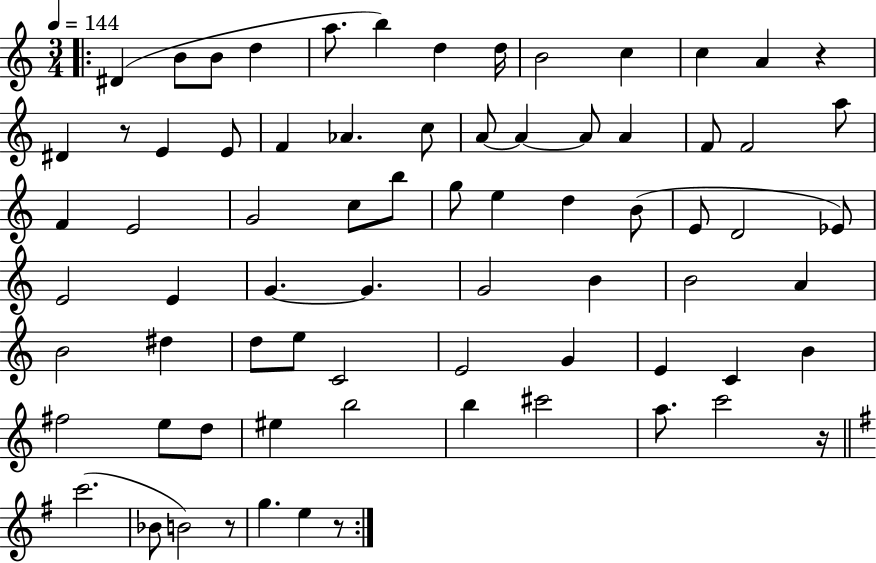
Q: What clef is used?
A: treble